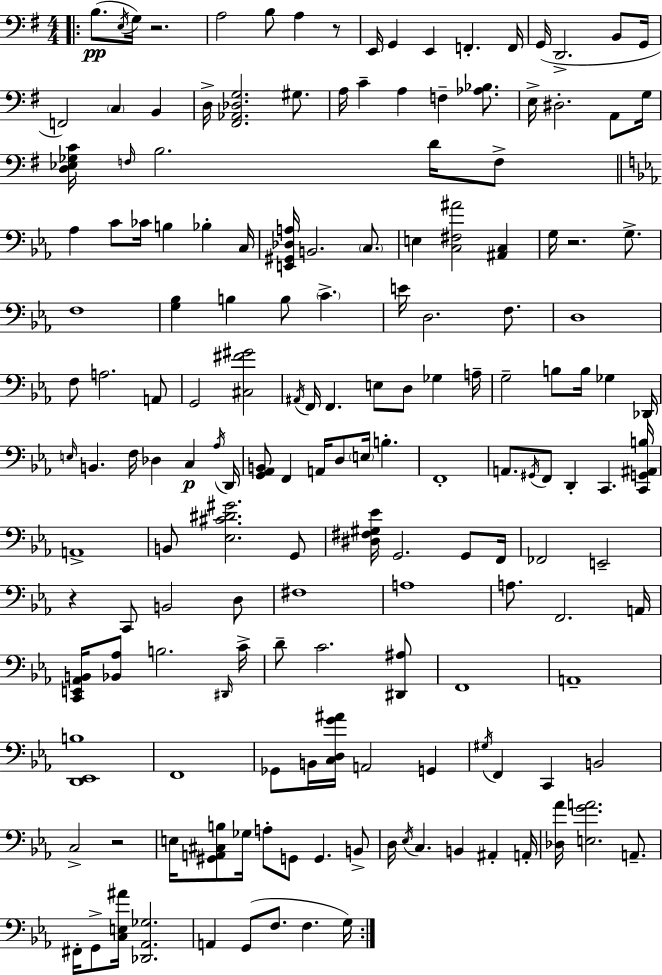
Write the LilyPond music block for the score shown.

{
  \clef bass
  \numericTimeSignature
  \time 4/4
  \key g \major
  \repeat volta 2 { \bar ".|:" b8.(\pp \acciaccatura { e16 } g16) r2. | a2 b8 a4 r8 | e,16 g,4 e,4 f,4.-. f,16 | g,16( d,2.-> b,8 g,16 | \break f,2) \parenthesize c4 b,4 | d16-> <fis, aes, des g>2. gis8. | a16 c'4-- a4 f4-- <aes bes>8. | e16-> dis2.-. a,8 g16 | \break <d ees ges c'>16 \grace { f16 } b2. d'16 f8-> | \bar "||" \break \key ees \major aes4 c'8 ces'16 b4 bes4-. c16 | <e, gis, des a>16 b,2. \parenthesize c8. | e4 <c fis ais'>2 <ais, c>4 | g16 r2. g8.-> | \break f1 | <g bes>4 b4 b8 \parenthesize c'4.-> | e'16 d2. f8. | d1 | \break f8 a2. a,8 | g,2 <cis fis' gis'>2 | \acciaccatura { ais,16 } f,16 f,4. e8 d8 ges4 a16-- | g2-- b8 b16 ges4 des,16 | \break \grace { e16 } b,4. f16 des4 c4\p \acciaccatura { aes16 } d,16 | <g, aes, b,>8 f,4 a,16 d8 \parenthesize e16 b4.-. | f,1-. | a,8. \acciaccatura { gis,16 } f,8 d,4-. c,4. <c, g, ais, b>16 | \break a,1-> | b,8 <ees cis' dis' gis'>2. g,8 | <dis fis gis ees'>16 g,2. g,8 f,16 | fes,2 e,2-- | \break r4 c,8 b,2 d8 | fis1 | a1 | a8. f,2. a,16 | \break <c, e, aes, b,>16 <bes, aes>8 b2. \grace { dis,16 } c'16-> | d'8-- c'2. <dis, ais>8 | f,1 | a,1-- | \break <d, ees, b>1 | f,1 | ges,8 b,16 <c d g' ais'>16 a,2 g,4 | \acciaccatura { gis16 } f,4 c,4 b,2 | \break c2-> r2 | e16 <gis, a, cis b>8 ges16 a8-. g,8 g,4. b,8-> | d16 \acciaccatura { ees16 } c4. b,4 ais,4-. a,16-. | <des aes'>16 <e g' a'>2. a,8.-- | \break fis,16-. g,8-> <c e ais'>16 <des, aes, ges>2. | a,4 g,8( f8. f4. g16) | }
}